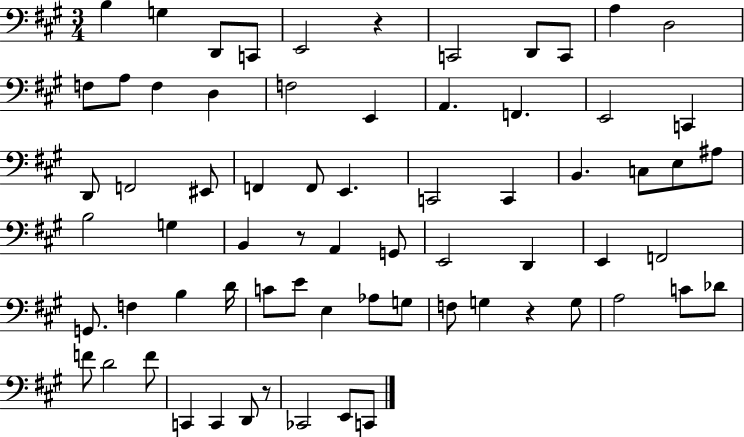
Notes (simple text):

B3/q G3/q D2/e C2/e E2/h R/q C2/h D2/e C2/e A3/q D3/h F3/e A3/e F3/q D3/q F3/h E2/q A2/q. F2/q. E2/h C2/q D2/e F2/h E#2/e F2/q F2/e E2/q. C2/h C2/q B2/q. C3/e E3/e A#3/e B3/h G3/q B2/q R/e A2/q G2/e E2/h D2/q E2/q F2/h G2/e. F3/q B3/q D4/s C4/e E4/e E3/q Ab3/e G3/e F3/e G3/q R/q G3/e A3/h C4/e Db4/e F4/e D4/h F4/e C2/q C2/q D2/e R/e Cb2/h E2/e C2/e